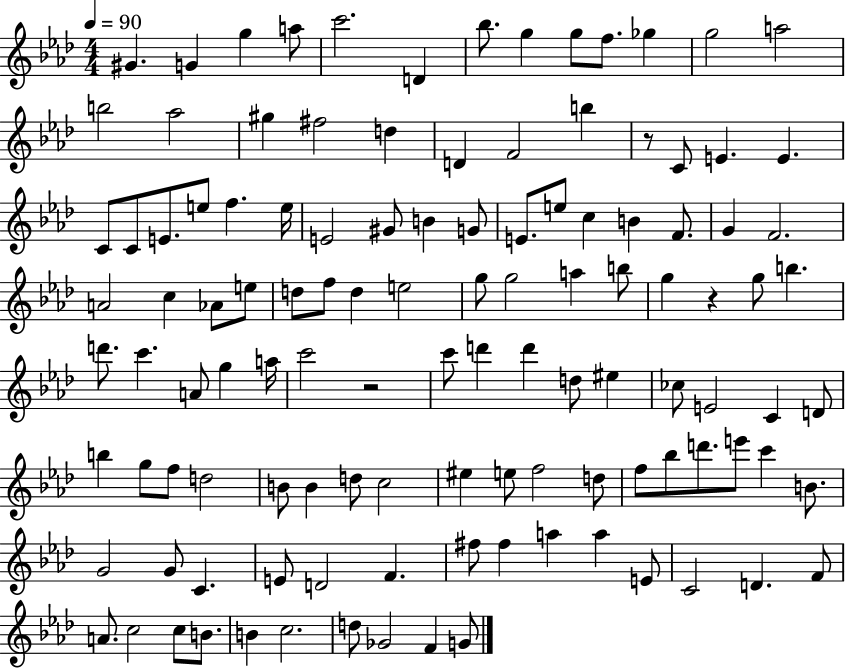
{
  \clef treble
  \numericTimeSignature
  \time 4/4
  \key aes \major
  \tempo 4 = 90
  gis'4. g'4 g''4 a''8 | c'''2. d'4 | bes''8. g''4 g''8 f''8. ges''4 | g''2 a''2 | \break b''2 aes''2 | gis''4 fis''2 d''4 | d'4 f'2 b''4 | r8 c'8 e'4. e'4. | \break c'8 c'8 e'8. e''8 f''4. e''16 | e'2 gis'8 b'4 g'8 | e'8. e''8 c''4 b'4 f'8. | g'4 f'2. | \break a'2 c''4 aes'8 e''8 | d''8 f''8 d''4 e''2 | g''8 g''2 a''4 b''8 | g''4 r4 g''8 b''4. | \break d'''8. c'''4. a'8 g''4 a''16 | c'''2 r2 | c'''8 d'''4 d'''4 d''8 eis''4 | ces''8 e'2 c'4 d'8 | \break b''4 g''8 f''8 d''2 | b'8 b'4 d''8 c''2 | eis''4 e''8 f''2 d''8 | f''8 bes''8 d'''8. e'''8 c'''4 b'8. | \break g'2 g'8 c'4. | e'8 d'2 f'4. | fis''8 fis''4 a''4 a''4 e'8 | c'2 d'4. f'8 | \break a'8. c''2 c''8 b'8. | b'4 c''2. | d''8 ges'2 f'4 g'8 | \bar "|."
}